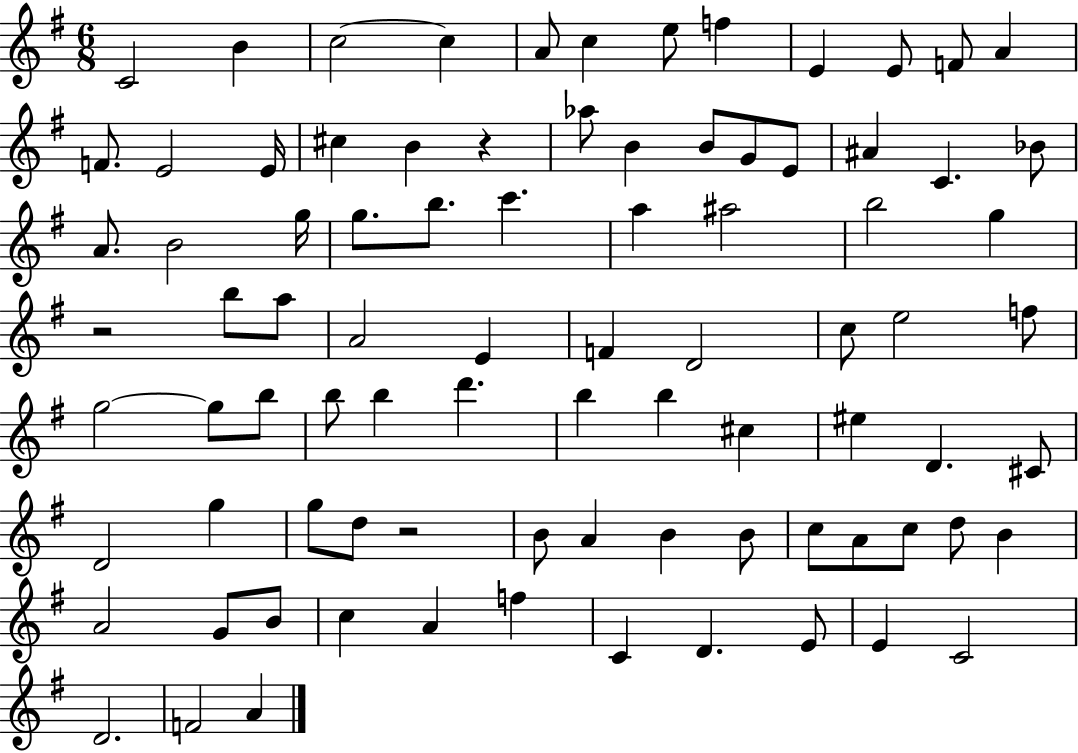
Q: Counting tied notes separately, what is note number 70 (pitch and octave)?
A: A4